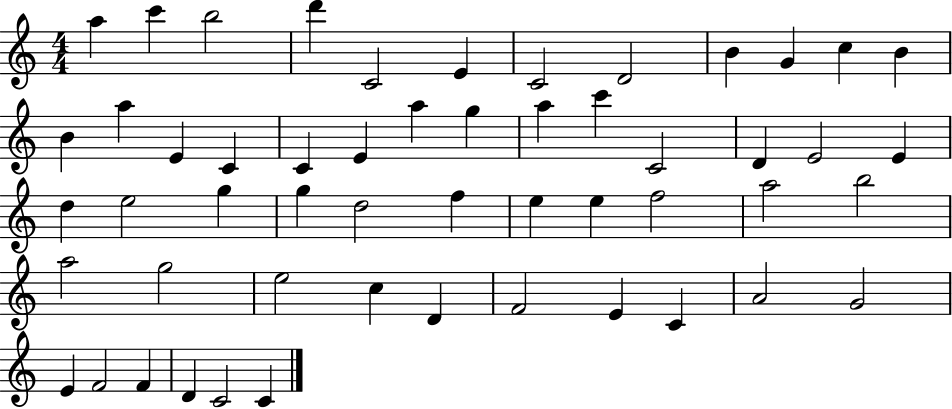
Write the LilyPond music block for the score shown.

{
  \clef treble
  \numericTimeSignature
  \time 4/4
  \key c \major
  a''4 c'''4 b''2 | d'''4 c'2 e'4 | c'2 d'2 | b'4 g'4 c''4 b'4 | \break b'4 a''4 e'4 c'4 | c'4 e'4 a''4 g''4 | a''4 c'''4 c'2 | d'4 e'2 e'4 | \break d''4 e''2 g''4 | g''4 d''2 f''4 | e''4 e''4 f''2 | a''2 b''2 | \break a''2 g''2 | e''2 c''4 d'4 | f'2 e'4 c'4 | a'2 g'2 | \break e'4 f'2 f'4 | d'4 c'2 c'4 | \bar "|."
}